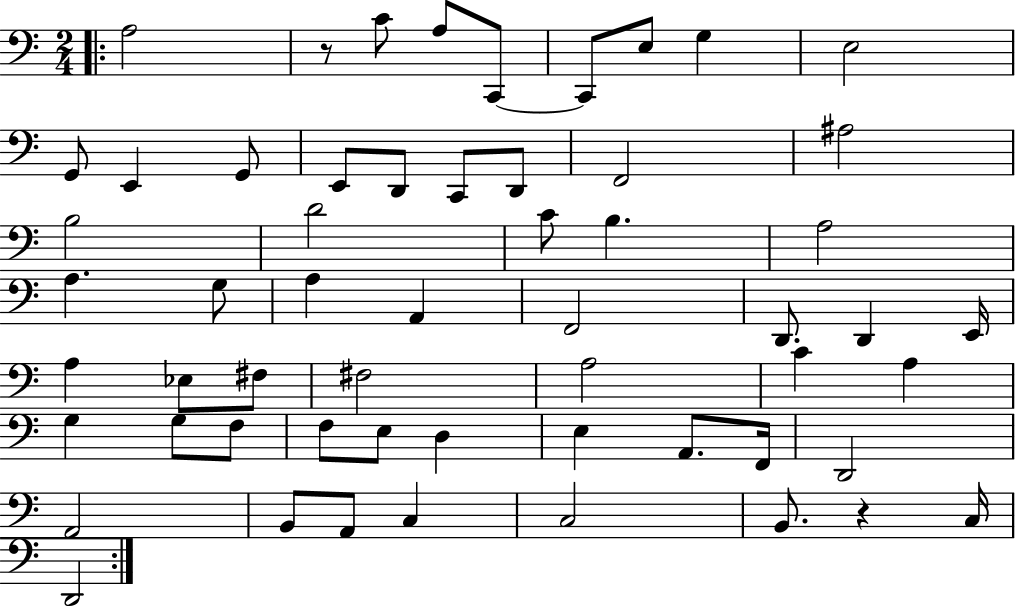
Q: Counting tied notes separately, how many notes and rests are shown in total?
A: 57